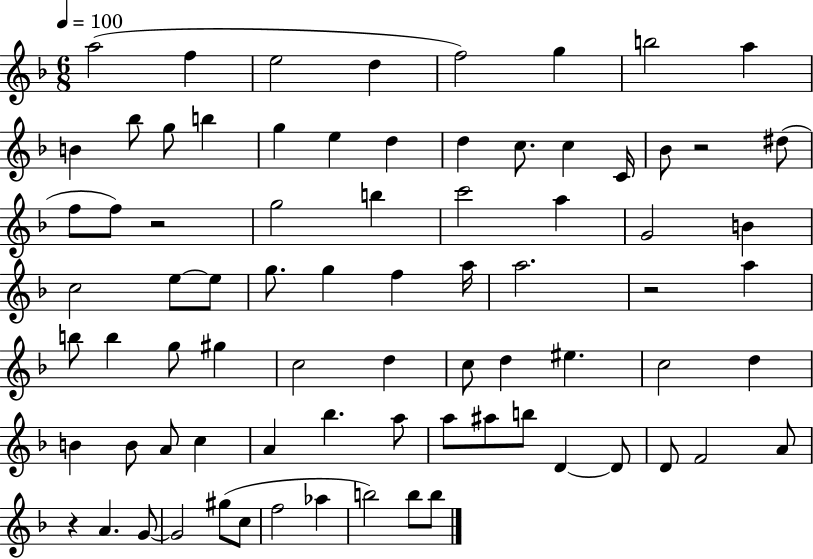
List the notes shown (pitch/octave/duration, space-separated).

A5/h F5/q E5/h D5/q F5/h G5/q B5/h A5/q B4/q Bb5/e G5/e B5/q G5/q E5/q D5/q D5/q C5/e. C5/q C4/s Bb4/e R/h D#5/e F5/e F5/e R/h G5/h B5/q C6/h A5/q G4/h B4/q C5/h E5/e E5/e G5/e. G5/q F5/q A5/s A5/h. R/h A5/q B5/e B5/q G5/e G#5/q C5/h D5/q C5/e D5/q E#5/q. C5/h D5/q B4/q B4/e A4/e C5/q A4/q Bb5/q. A5/e A5/e A#5/e B5/e D4/q D4/e D4/e F4/h A4/e R/q A4/q. G4/e G4/h G#5/e C5/e F5/h Ab5/q B5/h B5/e B5/e